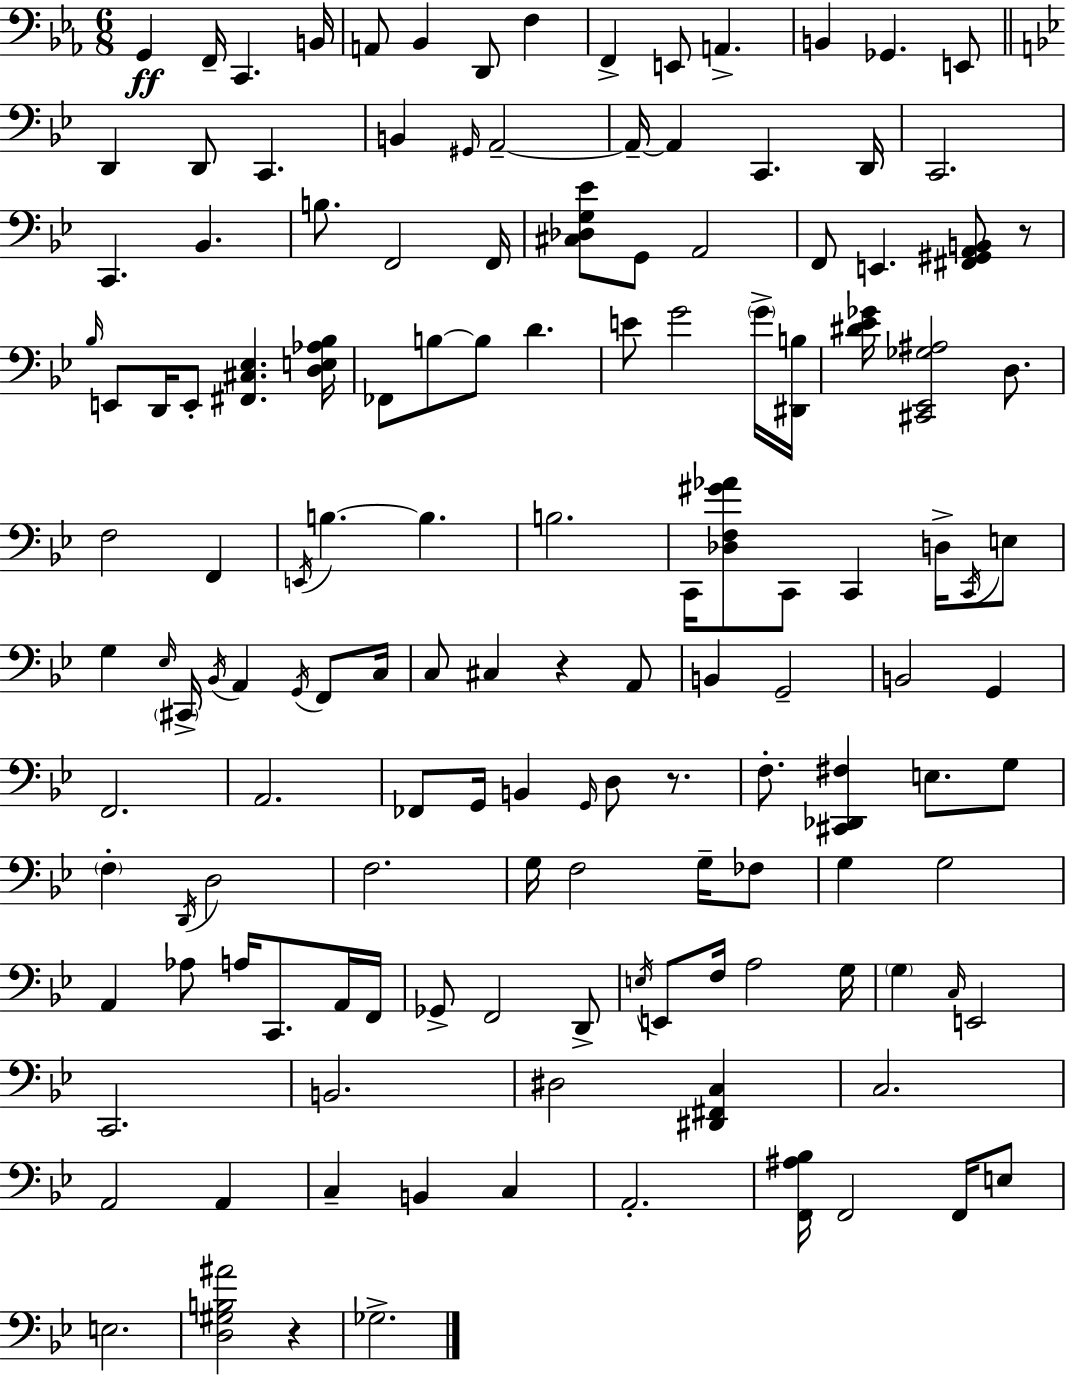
X:1
T:
M:6/8
L:1/8
K:Cm clef=bass
!ff!G,,2 !tenuto!F,,/2 C,,3 =B,,/2 | =A,, B,,2 D,, F,2 | !accent!F,,2 =E,, !accent!=A,,3 | =B,,2 _G,,3 =E,, ||
K:Bb clef=bass
D,,2 D,, C,,3 | =B,,2 {^G,,/2} !tenuto!A,,4- | !tenuto!A,,/2- A,,2 C,,3 D,,/2 | C,,6 |
C,,3 B,,3 | =B,3/2 F,,4 F,,/2 | [^C,_D,G,E] G,, A,,4 | F,, =E,,3 [^F,,^G,,A,,=B,,] z |
{B,/2} =E,, D,,/2 .=E,, [^F,,^C,_E,]3 [D,=E,_A,B,]/2 | _F,, =B,- =B, D3 | =E G4 !accent!G/2 [^D,,=B,]/2 | [^DE_G]/2 [^C,,E,,_G,^A,]4 =D,3/2 |
F,4 F,,2 | {/=E,,/2} =B,3- =B,3 | =B,6 | C,,/2 [_D,F,^G_A] C,, C,,2 !accent!=D,/2 {/C,,/2} =E, |
G,2 {E,/2} !accent!^C,,/2 {/B,,/2} A,,2 {/G,,/2} F,, =C,/2 | C, ^C,2 z2 A,, | =B,,2 !tenuto!G,,4 | =B,,4 G,,2 |
F,,6 | A,,6 | _F,, G,,/2 =B,,2 {G,,/2} D, z3/2 | .F,3/2 [^C,,_D,,^F,]2 =E,3/2 G, |
.F,2 {/D,,/2} D,4 | F,6 | G,/2 F,4 !tenuto!G,/2 _F, | G,2 G,4 |
A,,2 _A, =A,/2 C,,3/2 =A,,/2 F,,/2 | !accent!_G,, F,,4 !accent!D,, | {/=E,/2} =E,, F,/2 A,4 G,/2 | G,2 {C,/2} =E,,4 |
C,,6 | =B,,6 | ^D,4 [^D,,^F,,C,]2 | C,6 |
A,,4 A,,2 | !tenuto!C,2 =B,,2 C,2 | .A,,6 | [F,,^A,B,]/2 F,,4 F,,/2 =E, |
=E,6 | [D,^G,=B,^A]4 z2 | !accent!_G,6 |]